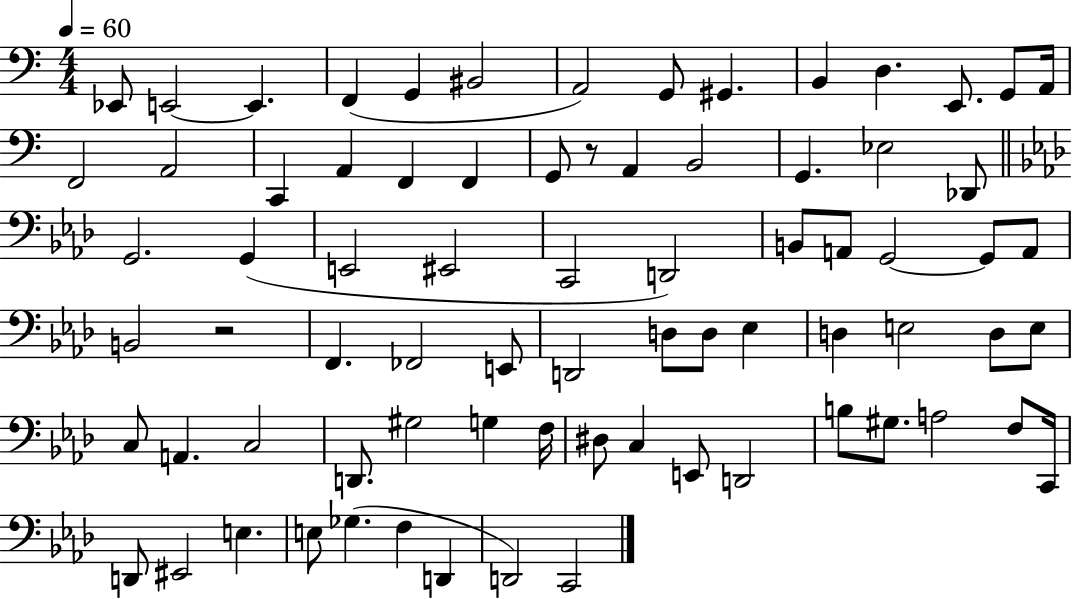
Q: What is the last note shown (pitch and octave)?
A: C2